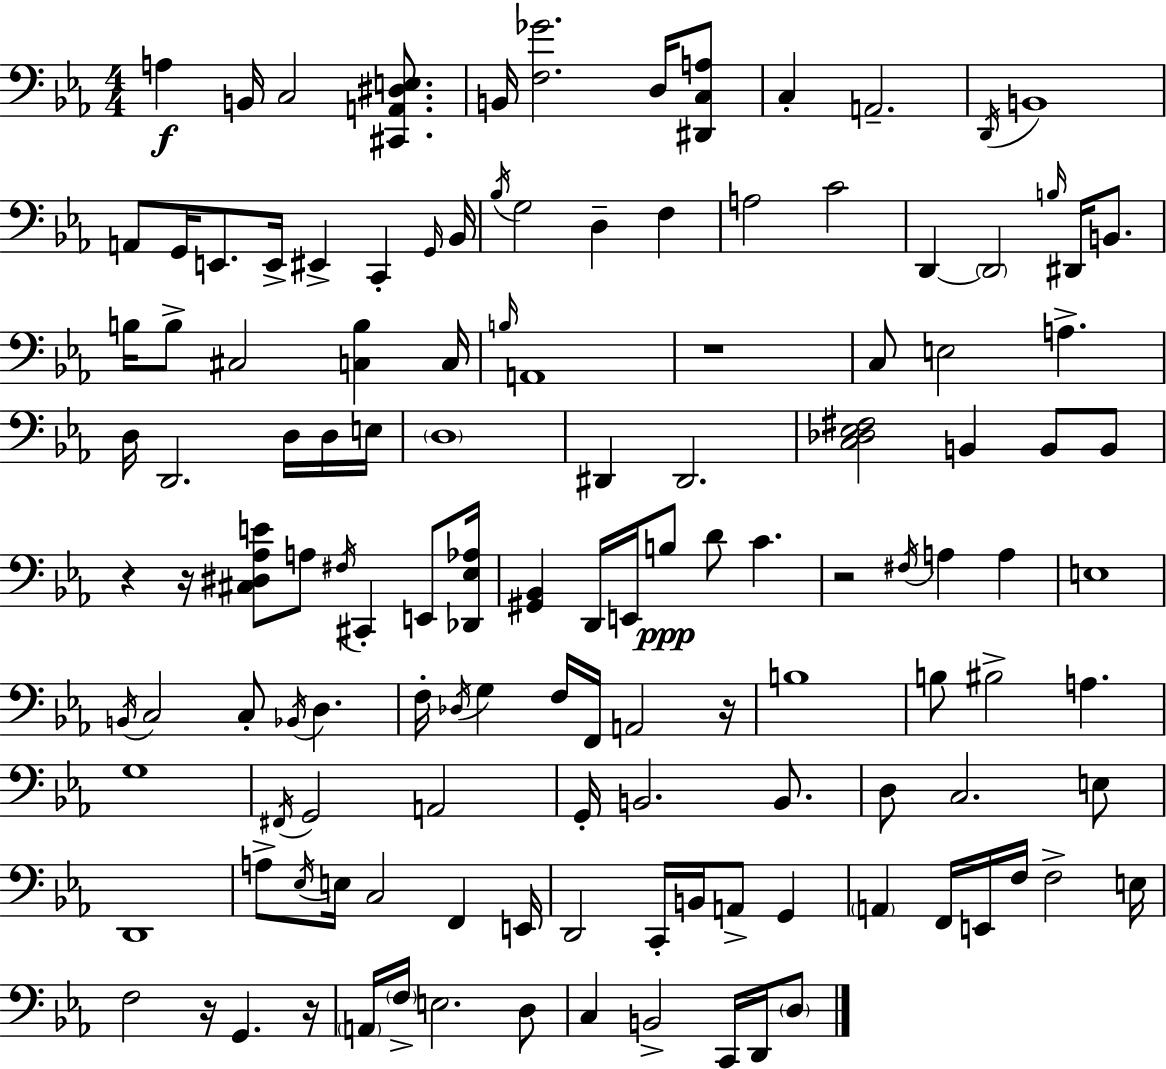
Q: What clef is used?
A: bass